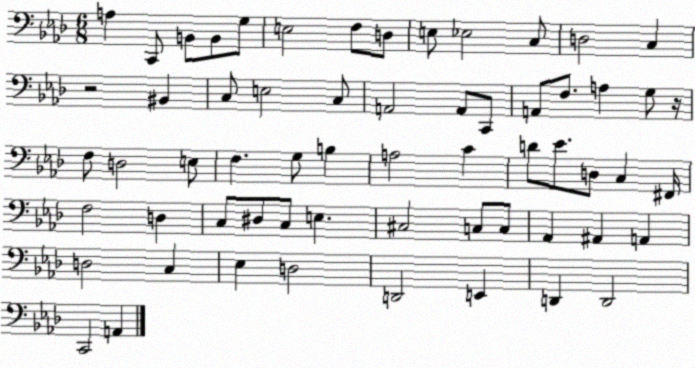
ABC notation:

X:1
T:
M:6/8
L:1/8
K:Ab clef=bass
=A,2 C,, =B,, =B,, G, | =E,4 F, =D, | =E, _E,4 C, | =D,4 C,2 |
z4 ^B,,2 | C, =E,4 C, | =A,,4 =A,, C,, | =A,, F,3/2 =A,2 G, z/2 |
F, =D,4 =E, | F,3 G, =B,2 | =A,4 C2 | =D E3/2 =D, C,2 ^F,,/2 |
F,4 =D,2 | C, ^D, C, =E,3 | ^C,4 =C, =C, | A,,2 ^A,,2 =A,,2 |
=D,4 C,2 | E,2 =D,4 | =D,,4 =E,,2 | =D,,2 =D,,4 |
C,,4 =A,,2 |]